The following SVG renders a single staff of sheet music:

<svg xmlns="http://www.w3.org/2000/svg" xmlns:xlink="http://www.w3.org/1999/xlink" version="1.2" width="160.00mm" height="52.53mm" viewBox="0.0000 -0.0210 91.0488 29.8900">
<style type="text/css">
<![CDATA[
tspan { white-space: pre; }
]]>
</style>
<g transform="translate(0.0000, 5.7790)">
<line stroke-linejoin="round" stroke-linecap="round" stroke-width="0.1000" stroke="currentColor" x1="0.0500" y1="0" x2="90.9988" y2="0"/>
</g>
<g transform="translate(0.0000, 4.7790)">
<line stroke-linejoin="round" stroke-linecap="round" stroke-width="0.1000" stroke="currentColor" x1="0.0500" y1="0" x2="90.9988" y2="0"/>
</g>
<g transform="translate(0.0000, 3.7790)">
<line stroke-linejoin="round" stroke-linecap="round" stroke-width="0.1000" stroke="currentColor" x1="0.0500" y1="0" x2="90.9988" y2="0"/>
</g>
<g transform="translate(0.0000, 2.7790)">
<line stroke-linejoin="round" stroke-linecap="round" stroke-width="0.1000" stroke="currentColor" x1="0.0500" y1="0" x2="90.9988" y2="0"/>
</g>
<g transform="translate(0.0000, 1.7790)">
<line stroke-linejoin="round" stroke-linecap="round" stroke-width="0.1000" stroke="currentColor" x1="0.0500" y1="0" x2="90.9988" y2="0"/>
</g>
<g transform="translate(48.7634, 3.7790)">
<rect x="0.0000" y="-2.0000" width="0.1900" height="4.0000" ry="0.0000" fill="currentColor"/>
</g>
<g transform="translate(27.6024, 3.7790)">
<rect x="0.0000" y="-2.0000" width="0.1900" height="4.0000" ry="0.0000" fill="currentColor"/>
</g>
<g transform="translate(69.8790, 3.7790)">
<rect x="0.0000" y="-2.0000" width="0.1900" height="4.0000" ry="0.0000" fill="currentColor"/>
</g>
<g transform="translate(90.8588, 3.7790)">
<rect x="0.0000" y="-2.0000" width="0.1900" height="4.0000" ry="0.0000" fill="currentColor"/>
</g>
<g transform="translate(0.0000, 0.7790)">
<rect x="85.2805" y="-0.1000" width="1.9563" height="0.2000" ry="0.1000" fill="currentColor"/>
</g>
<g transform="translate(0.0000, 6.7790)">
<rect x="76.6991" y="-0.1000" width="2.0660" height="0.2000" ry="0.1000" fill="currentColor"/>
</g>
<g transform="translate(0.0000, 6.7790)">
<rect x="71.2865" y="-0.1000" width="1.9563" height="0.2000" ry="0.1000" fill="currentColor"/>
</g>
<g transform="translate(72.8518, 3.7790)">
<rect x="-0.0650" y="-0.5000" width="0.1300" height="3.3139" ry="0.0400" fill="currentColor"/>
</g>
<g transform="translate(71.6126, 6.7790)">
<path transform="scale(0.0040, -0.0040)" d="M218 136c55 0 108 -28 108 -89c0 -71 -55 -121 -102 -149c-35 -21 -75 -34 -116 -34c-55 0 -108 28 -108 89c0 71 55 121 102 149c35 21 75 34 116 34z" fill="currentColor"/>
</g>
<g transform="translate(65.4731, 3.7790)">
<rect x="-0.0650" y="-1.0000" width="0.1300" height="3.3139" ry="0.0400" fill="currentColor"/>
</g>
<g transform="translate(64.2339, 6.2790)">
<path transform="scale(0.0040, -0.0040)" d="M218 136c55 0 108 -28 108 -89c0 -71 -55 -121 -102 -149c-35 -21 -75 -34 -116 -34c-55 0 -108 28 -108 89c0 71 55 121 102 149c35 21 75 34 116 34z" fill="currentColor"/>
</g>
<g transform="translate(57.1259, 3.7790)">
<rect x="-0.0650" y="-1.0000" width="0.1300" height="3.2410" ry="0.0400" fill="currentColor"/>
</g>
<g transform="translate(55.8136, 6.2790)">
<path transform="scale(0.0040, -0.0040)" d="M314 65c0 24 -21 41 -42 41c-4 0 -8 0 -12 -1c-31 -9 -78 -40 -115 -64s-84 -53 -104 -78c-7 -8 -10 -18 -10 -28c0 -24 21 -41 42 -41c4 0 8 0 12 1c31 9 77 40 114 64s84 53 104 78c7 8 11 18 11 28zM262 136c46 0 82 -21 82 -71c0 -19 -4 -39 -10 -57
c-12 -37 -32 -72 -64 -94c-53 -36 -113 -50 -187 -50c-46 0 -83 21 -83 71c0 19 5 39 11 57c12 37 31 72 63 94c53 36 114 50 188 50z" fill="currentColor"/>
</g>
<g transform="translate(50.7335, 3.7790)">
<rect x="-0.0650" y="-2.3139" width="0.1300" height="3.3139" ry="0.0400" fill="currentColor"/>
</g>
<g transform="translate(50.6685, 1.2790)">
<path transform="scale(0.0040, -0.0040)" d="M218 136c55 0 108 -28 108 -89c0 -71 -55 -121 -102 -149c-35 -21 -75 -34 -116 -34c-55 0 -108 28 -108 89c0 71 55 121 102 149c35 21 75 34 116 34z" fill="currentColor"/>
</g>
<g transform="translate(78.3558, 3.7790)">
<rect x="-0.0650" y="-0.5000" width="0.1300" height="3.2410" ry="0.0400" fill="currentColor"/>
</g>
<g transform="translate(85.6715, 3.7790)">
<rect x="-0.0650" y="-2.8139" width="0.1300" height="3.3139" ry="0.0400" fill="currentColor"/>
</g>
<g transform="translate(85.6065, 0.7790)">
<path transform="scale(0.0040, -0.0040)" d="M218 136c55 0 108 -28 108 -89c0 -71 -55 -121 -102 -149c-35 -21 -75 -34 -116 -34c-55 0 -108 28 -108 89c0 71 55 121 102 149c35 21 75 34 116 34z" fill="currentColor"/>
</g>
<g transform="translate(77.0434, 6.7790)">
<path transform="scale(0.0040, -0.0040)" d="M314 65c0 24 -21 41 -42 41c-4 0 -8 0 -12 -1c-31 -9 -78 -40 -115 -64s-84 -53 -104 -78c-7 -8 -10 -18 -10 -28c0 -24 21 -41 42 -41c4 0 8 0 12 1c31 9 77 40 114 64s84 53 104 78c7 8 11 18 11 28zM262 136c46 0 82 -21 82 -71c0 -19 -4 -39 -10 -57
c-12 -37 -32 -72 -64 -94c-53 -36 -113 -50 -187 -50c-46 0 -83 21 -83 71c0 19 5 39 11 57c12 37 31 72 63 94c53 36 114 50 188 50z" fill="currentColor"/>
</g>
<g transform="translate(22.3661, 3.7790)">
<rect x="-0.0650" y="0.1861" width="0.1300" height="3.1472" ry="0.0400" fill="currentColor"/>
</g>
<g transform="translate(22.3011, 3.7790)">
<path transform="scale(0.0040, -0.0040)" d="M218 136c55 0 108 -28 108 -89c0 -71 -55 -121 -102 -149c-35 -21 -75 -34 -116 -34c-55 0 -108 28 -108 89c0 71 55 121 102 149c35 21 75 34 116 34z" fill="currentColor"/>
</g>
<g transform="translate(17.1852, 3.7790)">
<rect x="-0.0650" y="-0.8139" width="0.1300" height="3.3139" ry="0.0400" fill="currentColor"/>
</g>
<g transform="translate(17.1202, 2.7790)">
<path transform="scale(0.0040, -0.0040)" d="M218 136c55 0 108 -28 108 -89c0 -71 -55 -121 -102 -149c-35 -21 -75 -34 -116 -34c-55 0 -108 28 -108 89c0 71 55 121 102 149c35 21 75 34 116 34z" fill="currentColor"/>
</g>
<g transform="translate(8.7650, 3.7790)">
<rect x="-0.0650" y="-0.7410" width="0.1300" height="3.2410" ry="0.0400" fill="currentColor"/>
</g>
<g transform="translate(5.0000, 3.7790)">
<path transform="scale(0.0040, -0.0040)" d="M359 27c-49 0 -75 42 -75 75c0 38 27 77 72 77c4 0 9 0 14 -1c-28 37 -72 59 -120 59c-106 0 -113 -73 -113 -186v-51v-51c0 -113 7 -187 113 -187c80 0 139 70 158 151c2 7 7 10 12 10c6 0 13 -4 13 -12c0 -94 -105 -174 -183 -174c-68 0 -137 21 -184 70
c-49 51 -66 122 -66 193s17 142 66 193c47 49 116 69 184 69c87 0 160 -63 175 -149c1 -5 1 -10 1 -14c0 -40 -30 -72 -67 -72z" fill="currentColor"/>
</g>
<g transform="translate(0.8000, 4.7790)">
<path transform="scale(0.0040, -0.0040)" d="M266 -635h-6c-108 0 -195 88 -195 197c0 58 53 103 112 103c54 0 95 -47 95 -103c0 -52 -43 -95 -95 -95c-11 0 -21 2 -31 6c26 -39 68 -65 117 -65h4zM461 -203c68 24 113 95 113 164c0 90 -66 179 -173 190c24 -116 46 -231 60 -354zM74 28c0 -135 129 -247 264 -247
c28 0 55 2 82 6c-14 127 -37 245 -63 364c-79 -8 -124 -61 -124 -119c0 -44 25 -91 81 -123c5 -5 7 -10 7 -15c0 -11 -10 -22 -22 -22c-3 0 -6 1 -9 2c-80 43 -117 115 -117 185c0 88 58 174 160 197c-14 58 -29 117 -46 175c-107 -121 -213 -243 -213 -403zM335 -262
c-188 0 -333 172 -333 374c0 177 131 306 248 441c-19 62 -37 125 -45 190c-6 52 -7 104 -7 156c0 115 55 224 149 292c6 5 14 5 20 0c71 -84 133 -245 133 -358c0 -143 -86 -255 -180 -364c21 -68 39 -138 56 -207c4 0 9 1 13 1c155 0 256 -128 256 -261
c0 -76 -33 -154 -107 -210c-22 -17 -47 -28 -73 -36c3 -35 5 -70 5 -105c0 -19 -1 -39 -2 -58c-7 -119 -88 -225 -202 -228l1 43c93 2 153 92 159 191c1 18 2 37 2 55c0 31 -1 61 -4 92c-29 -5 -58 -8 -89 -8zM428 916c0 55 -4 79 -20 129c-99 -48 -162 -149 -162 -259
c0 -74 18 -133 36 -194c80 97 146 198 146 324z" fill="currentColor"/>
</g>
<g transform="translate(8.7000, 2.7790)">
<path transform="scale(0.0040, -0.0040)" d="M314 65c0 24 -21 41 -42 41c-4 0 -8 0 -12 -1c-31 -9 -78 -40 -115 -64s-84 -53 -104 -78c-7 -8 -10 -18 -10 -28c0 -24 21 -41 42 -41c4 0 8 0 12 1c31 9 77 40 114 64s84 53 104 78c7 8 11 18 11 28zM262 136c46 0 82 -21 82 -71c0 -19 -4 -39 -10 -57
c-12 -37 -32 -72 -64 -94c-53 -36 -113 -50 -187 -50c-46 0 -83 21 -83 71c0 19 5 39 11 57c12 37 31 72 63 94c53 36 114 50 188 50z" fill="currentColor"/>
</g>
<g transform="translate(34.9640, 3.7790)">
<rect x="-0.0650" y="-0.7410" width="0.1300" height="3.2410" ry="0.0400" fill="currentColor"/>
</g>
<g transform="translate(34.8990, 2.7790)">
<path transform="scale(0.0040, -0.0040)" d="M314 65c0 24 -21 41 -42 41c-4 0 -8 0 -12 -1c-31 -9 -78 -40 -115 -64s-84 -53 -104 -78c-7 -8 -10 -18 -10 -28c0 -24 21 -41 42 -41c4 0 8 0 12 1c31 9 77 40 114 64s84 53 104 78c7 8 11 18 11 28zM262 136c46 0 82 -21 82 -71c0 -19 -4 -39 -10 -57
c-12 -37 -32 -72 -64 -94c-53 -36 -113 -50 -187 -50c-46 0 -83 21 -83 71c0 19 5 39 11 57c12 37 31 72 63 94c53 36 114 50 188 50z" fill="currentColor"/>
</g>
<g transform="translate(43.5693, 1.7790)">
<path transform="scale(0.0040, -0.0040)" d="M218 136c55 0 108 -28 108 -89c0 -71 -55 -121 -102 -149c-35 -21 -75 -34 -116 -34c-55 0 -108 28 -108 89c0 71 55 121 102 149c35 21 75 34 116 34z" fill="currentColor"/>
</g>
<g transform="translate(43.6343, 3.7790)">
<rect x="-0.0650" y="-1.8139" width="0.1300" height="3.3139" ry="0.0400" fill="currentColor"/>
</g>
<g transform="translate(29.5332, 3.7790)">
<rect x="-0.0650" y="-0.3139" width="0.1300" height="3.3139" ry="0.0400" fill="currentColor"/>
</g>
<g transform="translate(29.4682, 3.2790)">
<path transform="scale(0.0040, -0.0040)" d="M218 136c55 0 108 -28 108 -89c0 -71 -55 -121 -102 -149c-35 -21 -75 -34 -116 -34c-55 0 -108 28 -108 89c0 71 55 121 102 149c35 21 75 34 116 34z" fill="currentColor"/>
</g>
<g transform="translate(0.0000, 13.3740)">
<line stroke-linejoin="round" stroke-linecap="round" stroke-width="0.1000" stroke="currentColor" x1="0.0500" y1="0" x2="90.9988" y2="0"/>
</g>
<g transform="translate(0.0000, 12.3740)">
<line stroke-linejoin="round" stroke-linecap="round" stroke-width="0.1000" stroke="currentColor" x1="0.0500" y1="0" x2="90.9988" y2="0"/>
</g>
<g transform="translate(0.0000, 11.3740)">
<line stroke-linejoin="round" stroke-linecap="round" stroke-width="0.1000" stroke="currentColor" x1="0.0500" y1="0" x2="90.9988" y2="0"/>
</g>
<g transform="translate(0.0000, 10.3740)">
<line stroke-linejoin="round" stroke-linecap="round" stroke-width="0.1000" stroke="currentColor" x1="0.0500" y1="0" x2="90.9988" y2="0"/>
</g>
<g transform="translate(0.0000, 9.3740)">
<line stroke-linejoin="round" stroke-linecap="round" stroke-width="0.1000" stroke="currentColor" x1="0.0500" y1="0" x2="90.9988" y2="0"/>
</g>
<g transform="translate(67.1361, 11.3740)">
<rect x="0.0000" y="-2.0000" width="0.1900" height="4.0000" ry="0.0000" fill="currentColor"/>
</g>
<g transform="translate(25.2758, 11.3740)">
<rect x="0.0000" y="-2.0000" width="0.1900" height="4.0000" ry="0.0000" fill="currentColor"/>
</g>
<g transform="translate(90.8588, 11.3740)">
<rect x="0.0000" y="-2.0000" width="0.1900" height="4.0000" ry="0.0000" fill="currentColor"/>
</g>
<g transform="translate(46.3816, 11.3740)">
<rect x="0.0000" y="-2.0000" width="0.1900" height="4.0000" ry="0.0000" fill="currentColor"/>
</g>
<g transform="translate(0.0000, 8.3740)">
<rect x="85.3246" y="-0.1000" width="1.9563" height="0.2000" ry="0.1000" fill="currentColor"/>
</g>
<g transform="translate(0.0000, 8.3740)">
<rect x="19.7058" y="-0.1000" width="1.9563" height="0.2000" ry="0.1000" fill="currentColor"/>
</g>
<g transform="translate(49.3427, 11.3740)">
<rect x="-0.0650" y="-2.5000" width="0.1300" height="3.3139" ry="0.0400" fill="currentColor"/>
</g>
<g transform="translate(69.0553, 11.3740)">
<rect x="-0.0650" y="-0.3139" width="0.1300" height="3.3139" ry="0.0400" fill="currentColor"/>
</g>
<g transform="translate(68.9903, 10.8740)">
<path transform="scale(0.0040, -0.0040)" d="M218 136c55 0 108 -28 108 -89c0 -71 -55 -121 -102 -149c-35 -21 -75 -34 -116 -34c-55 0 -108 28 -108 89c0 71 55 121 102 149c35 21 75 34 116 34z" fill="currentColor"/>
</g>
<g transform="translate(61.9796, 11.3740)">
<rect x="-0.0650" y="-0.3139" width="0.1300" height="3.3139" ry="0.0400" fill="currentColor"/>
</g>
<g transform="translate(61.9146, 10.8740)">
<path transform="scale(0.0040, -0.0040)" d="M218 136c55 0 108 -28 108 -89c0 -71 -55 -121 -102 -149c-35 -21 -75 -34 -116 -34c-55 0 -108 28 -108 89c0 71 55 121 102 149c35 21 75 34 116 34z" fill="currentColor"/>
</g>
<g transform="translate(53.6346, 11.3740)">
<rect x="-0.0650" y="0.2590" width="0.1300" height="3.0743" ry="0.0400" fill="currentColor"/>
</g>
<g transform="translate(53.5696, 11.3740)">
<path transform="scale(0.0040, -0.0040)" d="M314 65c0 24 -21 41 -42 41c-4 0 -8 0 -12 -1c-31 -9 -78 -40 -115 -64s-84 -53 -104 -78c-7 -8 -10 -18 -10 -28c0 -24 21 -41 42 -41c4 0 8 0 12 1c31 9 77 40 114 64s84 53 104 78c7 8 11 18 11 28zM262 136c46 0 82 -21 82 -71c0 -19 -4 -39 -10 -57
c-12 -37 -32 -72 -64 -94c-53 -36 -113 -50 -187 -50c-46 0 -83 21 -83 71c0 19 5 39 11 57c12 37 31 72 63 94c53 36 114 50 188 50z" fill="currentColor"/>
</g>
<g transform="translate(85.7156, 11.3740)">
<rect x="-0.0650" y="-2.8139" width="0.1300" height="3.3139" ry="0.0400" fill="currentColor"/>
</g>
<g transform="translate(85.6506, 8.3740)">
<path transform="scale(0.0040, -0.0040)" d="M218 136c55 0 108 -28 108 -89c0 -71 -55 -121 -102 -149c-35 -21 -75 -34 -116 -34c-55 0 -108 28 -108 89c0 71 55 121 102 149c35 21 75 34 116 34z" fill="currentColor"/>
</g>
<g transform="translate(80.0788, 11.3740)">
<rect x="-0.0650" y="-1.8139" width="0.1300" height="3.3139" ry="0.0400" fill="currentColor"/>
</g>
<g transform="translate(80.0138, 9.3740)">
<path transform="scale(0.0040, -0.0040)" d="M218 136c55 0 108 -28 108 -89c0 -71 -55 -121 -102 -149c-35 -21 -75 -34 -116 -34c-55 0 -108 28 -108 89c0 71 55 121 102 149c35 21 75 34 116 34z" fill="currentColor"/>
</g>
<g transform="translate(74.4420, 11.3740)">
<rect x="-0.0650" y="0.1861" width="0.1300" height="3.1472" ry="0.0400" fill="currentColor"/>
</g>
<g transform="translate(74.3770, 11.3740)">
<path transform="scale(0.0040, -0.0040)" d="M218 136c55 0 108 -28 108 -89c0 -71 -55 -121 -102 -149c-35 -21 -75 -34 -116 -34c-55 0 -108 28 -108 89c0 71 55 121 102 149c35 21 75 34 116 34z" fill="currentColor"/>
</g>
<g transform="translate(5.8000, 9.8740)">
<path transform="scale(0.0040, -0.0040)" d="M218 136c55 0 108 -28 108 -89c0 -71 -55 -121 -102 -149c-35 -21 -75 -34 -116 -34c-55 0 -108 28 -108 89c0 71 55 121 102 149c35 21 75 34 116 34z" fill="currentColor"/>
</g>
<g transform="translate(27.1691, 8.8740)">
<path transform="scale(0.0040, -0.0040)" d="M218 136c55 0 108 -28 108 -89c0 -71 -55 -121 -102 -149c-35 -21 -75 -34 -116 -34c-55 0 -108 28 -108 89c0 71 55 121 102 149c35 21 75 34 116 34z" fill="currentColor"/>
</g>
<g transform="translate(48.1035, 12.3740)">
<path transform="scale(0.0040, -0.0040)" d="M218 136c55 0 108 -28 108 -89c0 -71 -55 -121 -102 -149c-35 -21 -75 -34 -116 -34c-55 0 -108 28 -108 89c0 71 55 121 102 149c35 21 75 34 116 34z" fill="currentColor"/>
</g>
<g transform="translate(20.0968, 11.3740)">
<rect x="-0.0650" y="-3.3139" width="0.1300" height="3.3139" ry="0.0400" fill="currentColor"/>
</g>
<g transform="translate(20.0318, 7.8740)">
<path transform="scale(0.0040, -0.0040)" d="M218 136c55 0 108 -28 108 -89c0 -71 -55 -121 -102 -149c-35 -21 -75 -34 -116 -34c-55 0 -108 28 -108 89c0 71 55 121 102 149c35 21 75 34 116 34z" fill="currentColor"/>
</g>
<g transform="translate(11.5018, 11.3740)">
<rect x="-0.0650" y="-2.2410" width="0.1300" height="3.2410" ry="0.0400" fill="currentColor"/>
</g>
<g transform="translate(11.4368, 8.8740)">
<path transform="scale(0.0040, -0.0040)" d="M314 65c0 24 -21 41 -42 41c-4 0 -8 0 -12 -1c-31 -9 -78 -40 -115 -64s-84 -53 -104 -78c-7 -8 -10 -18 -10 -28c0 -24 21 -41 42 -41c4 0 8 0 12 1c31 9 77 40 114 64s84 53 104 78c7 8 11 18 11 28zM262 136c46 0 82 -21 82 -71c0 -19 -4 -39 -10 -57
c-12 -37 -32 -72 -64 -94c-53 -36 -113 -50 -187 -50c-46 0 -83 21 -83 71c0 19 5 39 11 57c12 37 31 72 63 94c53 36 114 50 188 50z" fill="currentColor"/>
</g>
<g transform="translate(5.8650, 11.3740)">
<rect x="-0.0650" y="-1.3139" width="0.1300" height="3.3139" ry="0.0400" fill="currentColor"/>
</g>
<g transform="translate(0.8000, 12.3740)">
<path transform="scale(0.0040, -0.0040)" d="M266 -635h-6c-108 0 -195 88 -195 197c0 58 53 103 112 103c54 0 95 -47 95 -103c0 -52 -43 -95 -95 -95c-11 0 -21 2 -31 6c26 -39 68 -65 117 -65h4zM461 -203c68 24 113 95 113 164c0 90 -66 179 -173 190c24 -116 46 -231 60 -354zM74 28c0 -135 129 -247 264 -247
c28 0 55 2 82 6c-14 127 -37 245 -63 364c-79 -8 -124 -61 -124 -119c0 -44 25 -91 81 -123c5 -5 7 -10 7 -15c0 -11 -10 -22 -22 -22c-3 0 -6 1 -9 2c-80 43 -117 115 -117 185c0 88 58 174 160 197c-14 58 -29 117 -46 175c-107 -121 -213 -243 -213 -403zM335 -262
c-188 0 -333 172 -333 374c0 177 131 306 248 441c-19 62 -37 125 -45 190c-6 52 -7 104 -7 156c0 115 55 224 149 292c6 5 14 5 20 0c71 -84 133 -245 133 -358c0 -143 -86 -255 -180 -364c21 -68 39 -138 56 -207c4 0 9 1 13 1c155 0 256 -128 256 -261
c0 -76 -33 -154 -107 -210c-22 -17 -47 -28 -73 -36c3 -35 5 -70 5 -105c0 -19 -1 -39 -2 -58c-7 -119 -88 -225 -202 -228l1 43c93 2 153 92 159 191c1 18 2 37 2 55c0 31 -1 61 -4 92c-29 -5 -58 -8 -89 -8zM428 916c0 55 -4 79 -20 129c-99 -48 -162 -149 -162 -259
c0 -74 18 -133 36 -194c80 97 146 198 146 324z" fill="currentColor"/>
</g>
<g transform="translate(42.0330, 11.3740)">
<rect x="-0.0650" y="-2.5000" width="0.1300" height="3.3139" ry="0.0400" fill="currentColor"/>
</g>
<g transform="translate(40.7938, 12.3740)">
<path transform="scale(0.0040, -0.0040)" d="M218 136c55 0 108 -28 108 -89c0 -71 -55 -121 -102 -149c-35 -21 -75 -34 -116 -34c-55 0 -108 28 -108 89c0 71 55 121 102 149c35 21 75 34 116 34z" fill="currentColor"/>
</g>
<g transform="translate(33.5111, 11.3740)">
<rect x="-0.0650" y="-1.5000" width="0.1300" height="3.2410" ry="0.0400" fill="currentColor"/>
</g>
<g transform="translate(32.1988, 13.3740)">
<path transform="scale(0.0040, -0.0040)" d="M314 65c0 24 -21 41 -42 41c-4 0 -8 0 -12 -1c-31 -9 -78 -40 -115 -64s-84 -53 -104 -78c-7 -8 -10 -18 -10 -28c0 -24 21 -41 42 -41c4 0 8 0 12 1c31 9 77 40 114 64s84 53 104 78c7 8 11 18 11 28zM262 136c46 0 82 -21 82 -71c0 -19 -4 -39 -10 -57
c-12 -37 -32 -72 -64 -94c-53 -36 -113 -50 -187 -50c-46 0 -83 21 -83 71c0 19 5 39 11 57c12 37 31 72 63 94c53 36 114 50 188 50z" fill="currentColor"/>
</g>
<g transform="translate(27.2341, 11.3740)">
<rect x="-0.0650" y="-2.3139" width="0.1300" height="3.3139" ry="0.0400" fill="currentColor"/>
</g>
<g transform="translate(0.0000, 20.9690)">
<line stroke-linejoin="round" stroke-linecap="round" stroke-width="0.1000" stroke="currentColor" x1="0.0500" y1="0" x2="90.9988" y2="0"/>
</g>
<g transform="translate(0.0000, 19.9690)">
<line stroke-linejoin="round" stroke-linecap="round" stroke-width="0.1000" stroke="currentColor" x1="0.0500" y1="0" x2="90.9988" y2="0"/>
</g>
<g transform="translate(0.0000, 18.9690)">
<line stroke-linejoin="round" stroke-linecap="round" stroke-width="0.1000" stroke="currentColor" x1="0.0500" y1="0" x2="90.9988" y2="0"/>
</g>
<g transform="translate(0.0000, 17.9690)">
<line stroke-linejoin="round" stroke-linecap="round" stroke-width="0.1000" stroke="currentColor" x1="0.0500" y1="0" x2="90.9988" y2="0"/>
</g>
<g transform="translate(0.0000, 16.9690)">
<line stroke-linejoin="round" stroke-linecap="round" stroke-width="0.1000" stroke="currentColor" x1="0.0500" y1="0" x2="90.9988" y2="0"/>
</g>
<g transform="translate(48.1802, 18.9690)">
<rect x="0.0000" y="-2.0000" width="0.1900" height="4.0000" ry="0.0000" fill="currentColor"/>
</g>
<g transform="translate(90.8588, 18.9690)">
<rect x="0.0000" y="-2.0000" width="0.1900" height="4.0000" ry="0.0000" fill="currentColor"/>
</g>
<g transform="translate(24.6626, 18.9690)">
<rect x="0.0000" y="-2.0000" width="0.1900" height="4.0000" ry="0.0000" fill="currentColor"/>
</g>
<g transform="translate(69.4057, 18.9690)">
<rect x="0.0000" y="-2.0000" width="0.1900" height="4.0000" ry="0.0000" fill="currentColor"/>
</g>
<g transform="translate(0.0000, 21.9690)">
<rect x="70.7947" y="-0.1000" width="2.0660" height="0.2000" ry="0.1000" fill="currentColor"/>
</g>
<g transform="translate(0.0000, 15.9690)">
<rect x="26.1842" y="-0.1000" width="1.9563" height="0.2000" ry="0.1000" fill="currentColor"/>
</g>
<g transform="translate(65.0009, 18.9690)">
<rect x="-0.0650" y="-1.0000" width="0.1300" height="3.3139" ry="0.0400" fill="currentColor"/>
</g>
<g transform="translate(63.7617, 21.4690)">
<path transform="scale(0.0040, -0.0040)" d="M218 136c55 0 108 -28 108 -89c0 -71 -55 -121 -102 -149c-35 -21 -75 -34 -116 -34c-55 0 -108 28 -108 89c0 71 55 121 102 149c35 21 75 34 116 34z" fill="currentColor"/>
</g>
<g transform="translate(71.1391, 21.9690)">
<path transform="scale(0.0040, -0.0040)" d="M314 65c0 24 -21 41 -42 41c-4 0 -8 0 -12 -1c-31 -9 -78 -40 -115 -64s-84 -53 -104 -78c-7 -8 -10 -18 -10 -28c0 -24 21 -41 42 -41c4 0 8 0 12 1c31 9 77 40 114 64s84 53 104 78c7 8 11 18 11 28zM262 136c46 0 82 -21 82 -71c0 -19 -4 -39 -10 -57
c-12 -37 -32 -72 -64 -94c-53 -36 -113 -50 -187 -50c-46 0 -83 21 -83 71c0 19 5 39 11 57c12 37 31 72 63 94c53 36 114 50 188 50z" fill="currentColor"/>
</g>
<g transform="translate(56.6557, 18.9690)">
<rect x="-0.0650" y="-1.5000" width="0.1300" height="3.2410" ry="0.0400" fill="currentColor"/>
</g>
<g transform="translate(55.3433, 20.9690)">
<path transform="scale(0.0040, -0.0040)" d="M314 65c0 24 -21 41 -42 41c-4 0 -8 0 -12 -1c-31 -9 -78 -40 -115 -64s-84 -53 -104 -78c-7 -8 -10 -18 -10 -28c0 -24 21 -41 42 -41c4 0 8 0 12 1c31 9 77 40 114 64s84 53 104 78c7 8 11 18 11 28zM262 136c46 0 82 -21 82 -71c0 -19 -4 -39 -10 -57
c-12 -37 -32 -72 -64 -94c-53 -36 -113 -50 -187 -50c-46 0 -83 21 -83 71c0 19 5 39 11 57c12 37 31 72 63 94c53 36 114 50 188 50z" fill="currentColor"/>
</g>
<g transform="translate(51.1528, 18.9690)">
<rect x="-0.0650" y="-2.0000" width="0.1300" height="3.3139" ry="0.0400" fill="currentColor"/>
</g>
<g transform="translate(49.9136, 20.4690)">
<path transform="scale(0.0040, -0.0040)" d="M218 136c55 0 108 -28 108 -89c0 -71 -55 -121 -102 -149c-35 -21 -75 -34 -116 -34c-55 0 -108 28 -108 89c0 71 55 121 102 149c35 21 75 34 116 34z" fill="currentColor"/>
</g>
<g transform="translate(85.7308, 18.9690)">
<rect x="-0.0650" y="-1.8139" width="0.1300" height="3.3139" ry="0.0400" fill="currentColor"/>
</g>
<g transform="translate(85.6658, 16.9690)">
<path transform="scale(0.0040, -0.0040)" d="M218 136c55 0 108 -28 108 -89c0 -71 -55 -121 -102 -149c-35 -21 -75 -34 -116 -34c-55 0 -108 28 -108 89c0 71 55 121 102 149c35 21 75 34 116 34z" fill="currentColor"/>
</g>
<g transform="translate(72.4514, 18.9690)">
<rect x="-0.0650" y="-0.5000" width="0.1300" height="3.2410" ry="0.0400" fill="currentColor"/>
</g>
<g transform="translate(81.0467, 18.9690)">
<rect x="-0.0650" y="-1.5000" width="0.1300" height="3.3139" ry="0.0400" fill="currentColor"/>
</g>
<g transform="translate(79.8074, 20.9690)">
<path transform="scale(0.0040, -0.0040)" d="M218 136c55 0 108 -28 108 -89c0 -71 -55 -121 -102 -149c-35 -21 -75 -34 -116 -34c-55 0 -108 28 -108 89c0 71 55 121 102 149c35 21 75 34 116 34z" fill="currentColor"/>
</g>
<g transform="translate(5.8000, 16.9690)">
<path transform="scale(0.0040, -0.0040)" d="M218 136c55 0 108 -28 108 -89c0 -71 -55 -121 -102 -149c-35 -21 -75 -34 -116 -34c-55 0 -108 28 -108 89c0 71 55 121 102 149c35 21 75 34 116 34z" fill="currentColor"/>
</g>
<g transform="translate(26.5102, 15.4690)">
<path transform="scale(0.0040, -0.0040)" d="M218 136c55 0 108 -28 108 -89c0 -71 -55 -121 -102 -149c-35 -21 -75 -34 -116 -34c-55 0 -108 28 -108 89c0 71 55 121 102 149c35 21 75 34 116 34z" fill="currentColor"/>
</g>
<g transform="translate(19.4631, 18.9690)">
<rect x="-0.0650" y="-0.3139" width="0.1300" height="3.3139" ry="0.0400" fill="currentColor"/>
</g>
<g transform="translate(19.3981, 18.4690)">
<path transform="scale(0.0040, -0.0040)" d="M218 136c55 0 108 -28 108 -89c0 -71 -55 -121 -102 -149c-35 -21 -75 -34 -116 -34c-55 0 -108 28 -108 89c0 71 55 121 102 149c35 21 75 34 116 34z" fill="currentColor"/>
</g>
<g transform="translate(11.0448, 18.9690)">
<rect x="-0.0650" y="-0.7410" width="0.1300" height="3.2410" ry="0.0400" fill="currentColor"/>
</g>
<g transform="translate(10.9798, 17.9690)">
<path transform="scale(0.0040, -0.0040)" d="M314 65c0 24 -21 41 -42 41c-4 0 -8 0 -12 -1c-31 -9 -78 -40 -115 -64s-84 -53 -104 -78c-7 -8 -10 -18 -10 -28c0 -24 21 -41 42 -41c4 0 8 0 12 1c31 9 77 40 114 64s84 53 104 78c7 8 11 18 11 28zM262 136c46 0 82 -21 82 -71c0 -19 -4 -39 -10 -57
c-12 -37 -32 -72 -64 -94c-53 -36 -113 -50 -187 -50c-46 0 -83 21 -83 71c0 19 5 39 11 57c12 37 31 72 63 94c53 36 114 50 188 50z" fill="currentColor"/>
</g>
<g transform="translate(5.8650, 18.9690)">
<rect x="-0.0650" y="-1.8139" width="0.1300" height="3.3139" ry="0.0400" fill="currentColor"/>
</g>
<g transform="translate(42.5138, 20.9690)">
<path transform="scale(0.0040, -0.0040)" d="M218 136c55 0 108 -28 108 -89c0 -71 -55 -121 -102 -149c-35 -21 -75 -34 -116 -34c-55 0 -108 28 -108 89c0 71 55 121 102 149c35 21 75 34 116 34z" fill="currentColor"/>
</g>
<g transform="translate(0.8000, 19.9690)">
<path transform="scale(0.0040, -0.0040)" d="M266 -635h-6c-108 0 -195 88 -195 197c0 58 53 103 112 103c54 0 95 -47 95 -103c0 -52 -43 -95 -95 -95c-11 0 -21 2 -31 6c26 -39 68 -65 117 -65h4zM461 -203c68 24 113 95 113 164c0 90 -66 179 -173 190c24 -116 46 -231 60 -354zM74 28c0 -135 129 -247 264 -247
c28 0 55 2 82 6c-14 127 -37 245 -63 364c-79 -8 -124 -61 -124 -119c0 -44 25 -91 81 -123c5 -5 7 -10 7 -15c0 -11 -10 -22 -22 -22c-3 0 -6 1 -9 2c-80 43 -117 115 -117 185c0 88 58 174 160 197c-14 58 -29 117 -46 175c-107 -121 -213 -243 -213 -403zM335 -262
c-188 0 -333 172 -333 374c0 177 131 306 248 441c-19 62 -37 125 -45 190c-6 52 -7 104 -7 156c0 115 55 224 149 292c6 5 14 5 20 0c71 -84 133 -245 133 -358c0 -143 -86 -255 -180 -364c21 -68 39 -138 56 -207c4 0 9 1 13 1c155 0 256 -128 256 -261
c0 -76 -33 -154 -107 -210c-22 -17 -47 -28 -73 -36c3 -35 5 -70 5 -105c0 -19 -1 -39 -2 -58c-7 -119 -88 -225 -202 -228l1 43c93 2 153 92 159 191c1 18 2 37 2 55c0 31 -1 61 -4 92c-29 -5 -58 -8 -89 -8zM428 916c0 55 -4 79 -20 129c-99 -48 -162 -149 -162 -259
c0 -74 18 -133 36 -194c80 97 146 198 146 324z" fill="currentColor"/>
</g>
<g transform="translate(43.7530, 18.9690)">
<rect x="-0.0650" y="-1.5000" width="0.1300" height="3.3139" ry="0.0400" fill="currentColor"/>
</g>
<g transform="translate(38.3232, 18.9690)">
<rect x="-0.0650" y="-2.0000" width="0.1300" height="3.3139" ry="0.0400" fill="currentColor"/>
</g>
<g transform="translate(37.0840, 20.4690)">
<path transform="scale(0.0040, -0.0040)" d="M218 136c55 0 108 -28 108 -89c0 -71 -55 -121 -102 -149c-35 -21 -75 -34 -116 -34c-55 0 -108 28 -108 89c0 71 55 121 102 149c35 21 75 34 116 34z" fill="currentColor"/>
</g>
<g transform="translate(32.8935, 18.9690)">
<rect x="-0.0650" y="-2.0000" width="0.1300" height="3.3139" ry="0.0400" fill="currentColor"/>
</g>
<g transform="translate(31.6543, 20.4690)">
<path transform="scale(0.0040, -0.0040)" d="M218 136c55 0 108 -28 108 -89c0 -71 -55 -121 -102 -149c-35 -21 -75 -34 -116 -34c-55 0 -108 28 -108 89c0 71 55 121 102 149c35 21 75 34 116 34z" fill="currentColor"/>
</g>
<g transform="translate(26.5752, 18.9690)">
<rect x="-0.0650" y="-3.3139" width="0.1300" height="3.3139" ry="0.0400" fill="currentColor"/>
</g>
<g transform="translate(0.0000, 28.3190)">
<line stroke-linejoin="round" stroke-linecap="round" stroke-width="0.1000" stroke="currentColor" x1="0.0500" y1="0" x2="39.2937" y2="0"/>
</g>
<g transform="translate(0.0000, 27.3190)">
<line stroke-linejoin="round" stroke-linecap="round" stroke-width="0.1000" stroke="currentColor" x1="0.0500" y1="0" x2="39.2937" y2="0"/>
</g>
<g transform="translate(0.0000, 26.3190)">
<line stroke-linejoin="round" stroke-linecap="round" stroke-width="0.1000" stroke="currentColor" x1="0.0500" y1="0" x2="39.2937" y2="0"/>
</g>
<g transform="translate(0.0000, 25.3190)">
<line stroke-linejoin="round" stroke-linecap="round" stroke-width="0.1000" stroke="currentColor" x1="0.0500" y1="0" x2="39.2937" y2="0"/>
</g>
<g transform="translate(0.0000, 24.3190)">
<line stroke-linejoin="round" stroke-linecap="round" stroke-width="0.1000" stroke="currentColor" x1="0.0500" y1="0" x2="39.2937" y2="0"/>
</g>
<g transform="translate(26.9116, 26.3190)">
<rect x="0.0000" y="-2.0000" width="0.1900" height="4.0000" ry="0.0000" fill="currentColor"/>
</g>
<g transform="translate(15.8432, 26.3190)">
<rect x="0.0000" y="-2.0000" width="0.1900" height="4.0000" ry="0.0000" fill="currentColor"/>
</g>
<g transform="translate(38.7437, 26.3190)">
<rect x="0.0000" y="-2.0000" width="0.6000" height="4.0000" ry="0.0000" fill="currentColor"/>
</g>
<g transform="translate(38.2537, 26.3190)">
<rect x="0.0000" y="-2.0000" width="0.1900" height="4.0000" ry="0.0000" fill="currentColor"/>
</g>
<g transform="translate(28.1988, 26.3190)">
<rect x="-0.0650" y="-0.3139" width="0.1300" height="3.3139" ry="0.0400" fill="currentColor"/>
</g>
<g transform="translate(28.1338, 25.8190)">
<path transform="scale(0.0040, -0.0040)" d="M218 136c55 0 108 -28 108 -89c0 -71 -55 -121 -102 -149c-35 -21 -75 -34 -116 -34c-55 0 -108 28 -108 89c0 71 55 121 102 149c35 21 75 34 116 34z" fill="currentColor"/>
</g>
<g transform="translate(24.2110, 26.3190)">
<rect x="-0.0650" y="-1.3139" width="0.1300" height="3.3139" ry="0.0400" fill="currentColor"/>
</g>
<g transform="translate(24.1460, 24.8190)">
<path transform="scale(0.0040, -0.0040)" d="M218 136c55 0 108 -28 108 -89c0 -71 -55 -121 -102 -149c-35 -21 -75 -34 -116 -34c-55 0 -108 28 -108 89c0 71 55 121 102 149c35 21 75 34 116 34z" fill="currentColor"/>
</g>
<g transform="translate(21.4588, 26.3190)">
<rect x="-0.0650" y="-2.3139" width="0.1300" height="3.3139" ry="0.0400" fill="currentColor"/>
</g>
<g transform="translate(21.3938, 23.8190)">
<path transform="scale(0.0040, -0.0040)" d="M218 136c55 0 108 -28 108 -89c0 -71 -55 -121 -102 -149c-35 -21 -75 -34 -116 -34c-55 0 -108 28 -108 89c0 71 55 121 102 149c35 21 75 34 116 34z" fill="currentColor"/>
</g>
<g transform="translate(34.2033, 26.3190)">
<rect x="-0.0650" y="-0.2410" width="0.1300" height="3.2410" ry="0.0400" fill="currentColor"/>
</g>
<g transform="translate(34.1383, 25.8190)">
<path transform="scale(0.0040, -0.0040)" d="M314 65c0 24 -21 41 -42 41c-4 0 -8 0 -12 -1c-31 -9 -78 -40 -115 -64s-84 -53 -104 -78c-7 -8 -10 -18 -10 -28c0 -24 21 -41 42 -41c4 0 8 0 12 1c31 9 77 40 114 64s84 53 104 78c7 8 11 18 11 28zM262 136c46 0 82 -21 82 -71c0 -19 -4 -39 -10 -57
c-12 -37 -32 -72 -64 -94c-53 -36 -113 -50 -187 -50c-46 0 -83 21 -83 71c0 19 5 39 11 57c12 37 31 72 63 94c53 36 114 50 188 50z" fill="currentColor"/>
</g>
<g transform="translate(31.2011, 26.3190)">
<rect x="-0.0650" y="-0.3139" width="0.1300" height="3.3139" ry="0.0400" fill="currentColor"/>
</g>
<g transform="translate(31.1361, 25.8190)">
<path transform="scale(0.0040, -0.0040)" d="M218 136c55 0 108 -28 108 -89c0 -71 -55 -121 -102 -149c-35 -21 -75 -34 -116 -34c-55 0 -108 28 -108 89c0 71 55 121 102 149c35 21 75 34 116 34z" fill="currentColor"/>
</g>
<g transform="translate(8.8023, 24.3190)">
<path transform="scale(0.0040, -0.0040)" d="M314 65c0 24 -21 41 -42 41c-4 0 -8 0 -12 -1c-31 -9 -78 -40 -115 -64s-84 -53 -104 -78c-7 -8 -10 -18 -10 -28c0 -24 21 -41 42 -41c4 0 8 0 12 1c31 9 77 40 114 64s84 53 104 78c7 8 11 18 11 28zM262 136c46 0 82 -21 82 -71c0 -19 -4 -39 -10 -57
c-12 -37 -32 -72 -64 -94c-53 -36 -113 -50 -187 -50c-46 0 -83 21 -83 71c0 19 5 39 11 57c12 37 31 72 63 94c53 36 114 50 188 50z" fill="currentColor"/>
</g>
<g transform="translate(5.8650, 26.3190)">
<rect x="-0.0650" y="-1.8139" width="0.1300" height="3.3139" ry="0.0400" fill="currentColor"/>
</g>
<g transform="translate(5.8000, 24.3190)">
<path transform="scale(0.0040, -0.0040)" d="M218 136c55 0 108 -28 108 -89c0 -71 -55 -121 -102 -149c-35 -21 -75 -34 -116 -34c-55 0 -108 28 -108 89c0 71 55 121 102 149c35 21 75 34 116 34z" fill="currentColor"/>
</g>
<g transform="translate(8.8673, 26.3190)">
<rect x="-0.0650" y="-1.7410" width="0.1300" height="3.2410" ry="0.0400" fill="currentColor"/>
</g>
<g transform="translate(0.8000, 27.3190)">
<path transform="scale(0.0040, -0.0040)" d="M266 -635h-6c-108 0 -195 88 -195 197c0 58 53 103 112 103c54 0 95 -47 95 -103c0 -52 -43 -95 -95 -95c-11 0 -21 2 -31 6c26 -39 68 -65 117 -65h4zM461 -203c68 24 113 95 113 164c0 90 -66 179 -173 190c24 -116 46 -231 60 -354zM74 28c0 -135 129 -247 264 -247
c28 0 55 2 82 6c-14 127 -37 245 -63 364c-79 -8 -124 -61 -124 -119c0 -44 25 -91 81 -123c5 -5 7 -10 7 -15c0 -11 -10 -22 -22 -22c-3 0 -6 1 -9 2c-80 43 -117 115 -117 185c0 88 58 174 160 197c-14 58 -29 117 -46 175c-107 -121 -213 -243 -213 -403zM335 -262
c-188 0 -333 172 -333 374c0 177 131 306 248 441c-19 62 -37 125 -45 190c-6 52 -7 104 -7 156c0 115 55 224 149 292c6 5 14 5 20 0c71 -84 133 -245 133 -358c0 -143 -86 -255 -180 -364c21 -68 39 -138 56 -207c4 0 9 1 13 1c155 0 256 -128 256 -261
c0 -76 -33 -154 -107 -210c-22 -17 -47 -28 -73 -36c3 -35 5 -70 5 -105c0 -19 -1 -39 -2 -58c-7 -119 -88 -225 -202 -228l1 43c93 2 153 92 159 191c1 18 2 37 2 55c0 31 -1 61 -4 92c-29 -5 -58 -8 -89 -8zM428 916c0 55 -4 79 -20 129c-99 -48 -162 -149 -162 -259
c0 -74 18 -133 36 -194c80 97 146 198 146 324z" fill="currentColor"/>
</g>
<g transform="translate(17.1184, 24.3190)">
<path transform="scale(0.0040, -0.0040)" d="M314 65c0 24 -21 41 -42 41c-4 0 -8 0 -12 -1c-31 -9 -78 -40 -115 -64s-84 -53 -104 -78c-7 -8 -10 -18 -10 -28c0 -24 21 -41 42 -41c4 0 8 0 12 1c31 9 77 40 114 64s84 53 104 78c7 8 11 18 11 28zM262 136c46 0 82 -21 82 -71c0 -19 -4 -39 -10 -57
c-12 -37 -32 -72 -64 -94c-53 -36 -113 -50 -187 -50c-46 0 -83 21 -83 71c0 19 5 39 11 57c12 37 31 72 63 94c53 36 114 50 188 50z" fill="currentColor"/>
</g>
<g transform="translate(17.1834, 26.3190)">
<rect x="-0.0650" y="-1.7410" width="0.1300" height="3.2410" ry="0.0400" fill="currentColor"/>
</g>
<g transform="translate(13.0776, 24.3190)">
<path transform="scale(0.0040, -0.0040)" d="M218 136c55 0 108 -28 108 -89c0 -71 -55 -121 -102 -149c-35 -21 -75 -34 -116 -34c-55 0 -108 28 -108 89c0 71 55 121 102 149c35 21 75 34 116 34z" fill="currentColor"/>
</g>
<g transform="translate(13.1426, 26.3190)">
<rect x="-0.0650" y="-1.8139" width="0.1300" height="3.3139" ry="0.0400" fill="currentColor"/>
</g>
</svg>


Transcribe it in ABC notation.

X:1
T:
M:C
L:1/8
K:C
d4 d2 B2 | c2 d4 f2 | g2 D4 D2 | C2 C4 a2 |
e2 g4 b2 | g2 E4 G2 | G2 B4 c2 | c2 B2 f2 a2 |
f2 d4 c2 | b2 F2 F2 E2 | F2 E4 D2 | C4 E2 f2 |
f2 f4 f2 | f4 g2 e2 | c2 c2 c4 |]